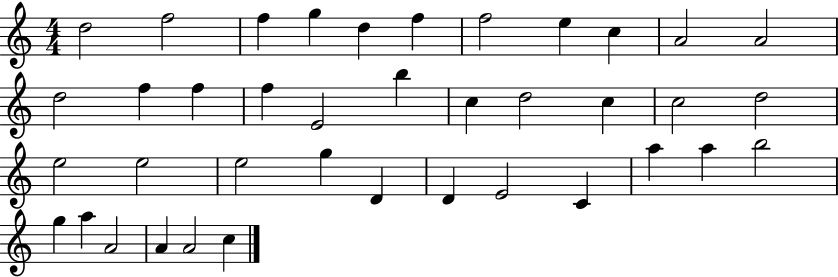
D5/h F5/h F5/q G5/q D5/q F5/q F5/h E5/q C5/q A4/h A4/h D5/h F5/q F5/q F5/q E4/h B5/q C5/q D5/h C5/q C5/h D5/h E5/h E5/h E5/h G5/q D4/q D4/q E4/h C4/q A5/q A5/q B5/h G5/q A5/q A4/h A4/q A4/h C5/q